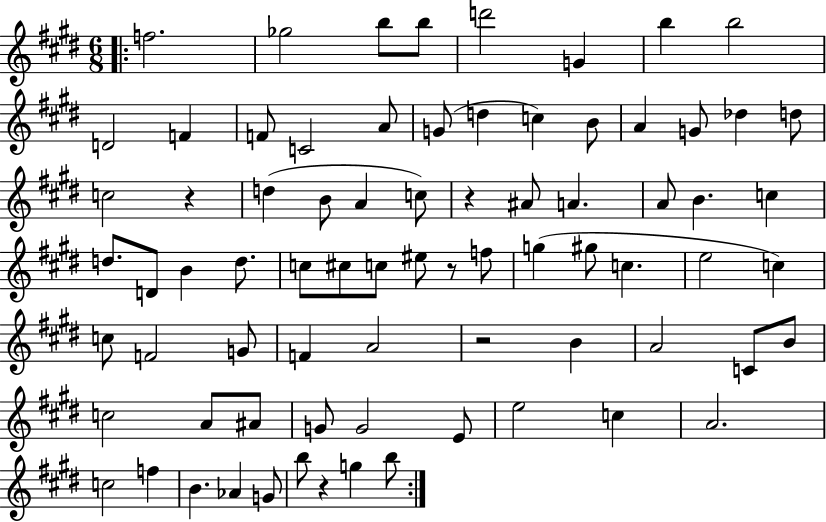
F5/h. Gb5/h B5/e B5/e D6/h G4/q B5/q B5/h D4/h F4/q F4/e C4/h A4/e G4/e D5/q C5/q B4/e A4/q G4/e Db5/q D5/e C5/h R/q D5/q B4/e A4/q C5/e R/q A#4/e A4/q. A4/e B4/q. C5/q D5/e. D4/e B4/q D5/e. C5/e C#5/e C5/e E#5/e R/e F5/e G5/q G#5/e C5/q. E5/h C5/q C5/e F4/h G4/e F4/q A4/h R/h B4/q A4/h C4/e B4/e C5/h A4/e A#4/e G4/e G4/h E4/e E5/h C5/q A4/h. C5/h F5/q B4/q. Ab4/q G4/e B5/e R/q G5/q B5/e